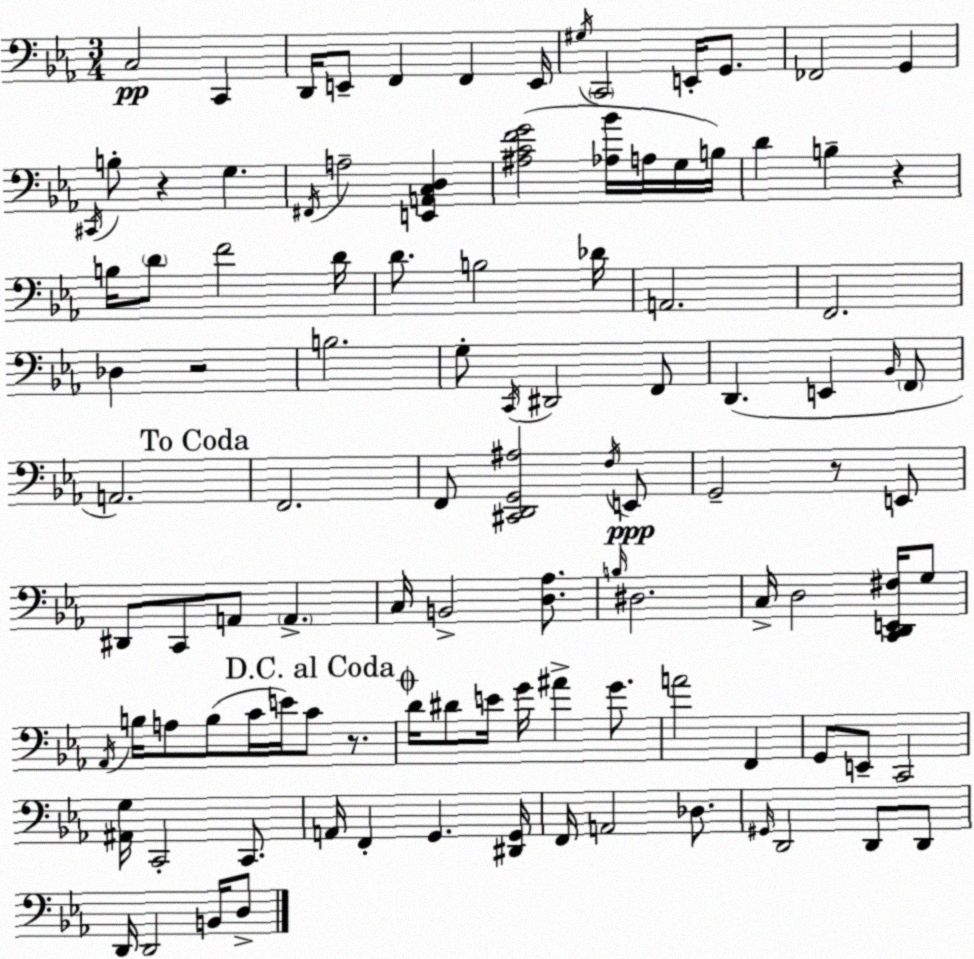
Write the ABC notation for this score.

X:1
T:
M:3/4
L:1/8
K:Cm clef=bass
!pp!C,4 C,,2 | D,,/2 !tenuto!=E,, F,,2 F,,2 =E,,/2 | {/^G,/2} C,,4 .=E,,/2 =G,,3/2 | _F,,4 G,,2 |
{/^C,,/2} .=B, z2 G,3 | {/^F,,/2} !tenuto!=A,4 [=E,,=A,,C,D,]2 | ([^A,CFG]4 [_A,B]/2 =A,/2 G,/2 =B,/2) | D2 !tenuto!=B,2 z2 |
=B,/2 D F4 D/2 | D3/2 =B,4 _D/2 | =A,,6 | F,,6 |
_D,2 z4 | =B,6 | .G, {/C,,/2} ^D,,4 F,, | (D,,3 =E,,2 {B,,/2} F,, |
=A,,6) "^To Coda"| F,,6 | F,, [^C,,D,,G,,^A,]4 {/F,/2} !ppp!=E,, | !tenuto!G,,4 z =E,, |
^D,, C,, =A,, !accent!=A,,3 | C,/2 !accent!=B,,4 [D,A,]3/2 | {=B,/2} ^D,6 | !accent!C,/2 D,4 [C,,D,,=E,,^F,]/2 G, |
{/A,,/2} =B,/2 =A, (=B, C/2 =E/2) C z3/2 "^D.C. al Coda"| !coda!D/2 ^D =E/2 G/2 !accent!^A2 G3/2 | =A4 F,,2 | G,, !tenuto!=E,, C,,4 |
[^A,,G,]/2 .C,,4 C,,3/2 | =A,,/2 .F,,2 G,,3 [^D,,G,,]/2 | F,,/2 =A,,4 _D,3/2 | {^G,,/2} D,,4 D,, D,, |
D,,/2 D,,4 =B,,/2 !accent!D, |]